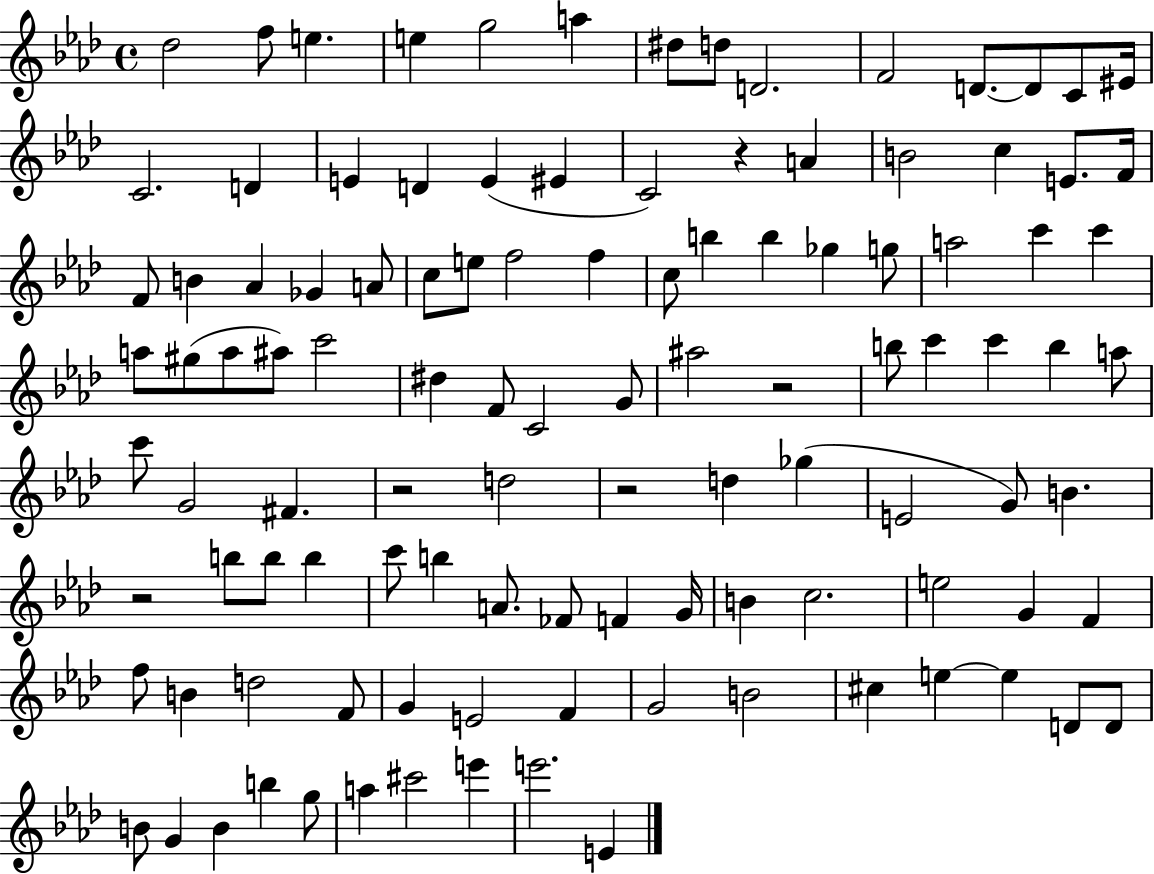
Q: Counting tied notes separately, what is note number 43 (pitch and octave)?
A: C6